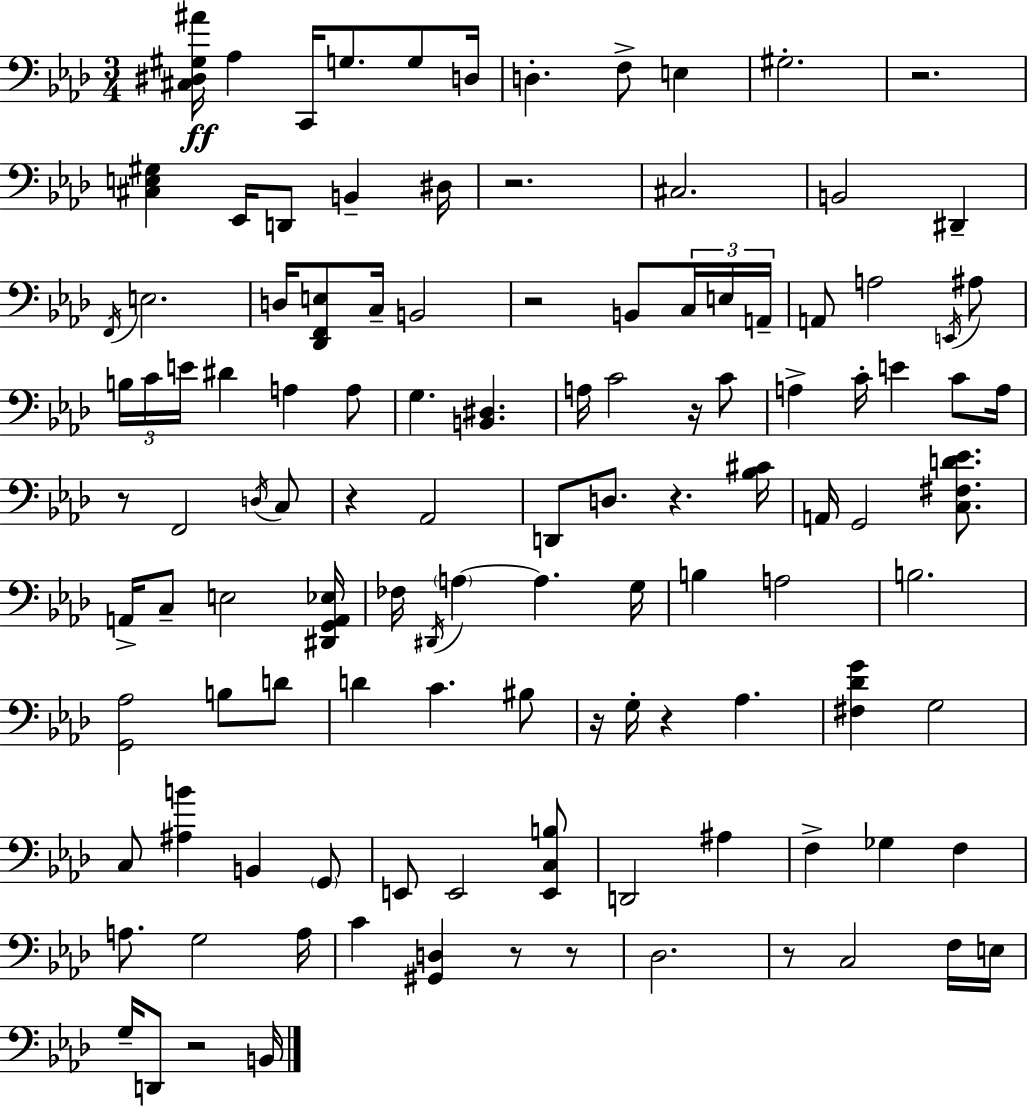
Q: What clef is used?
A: bass